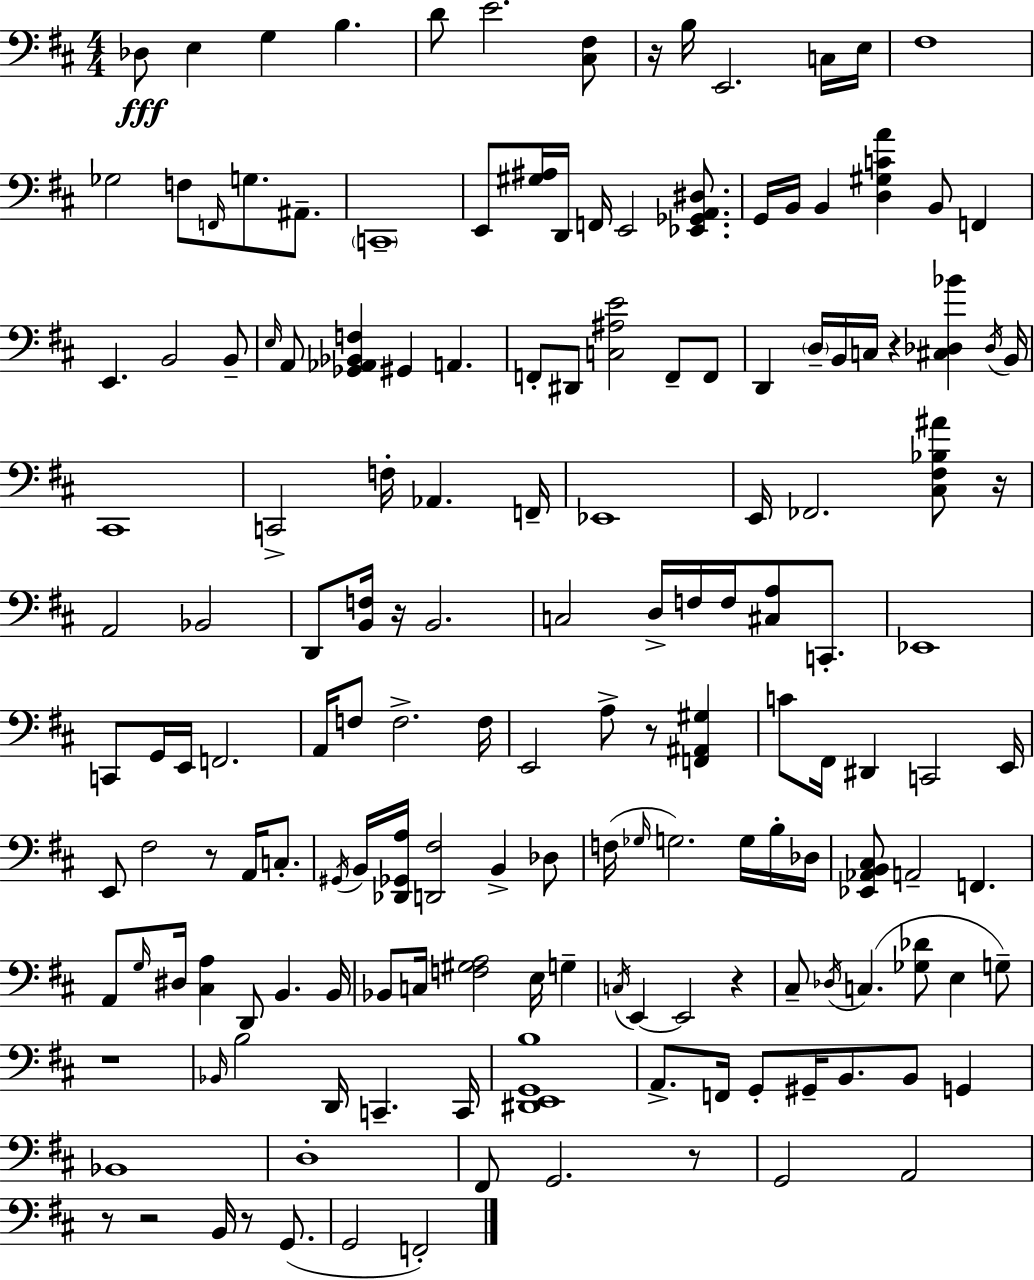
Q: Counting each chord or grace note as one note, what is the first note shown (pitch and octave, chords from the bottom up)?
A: Db3